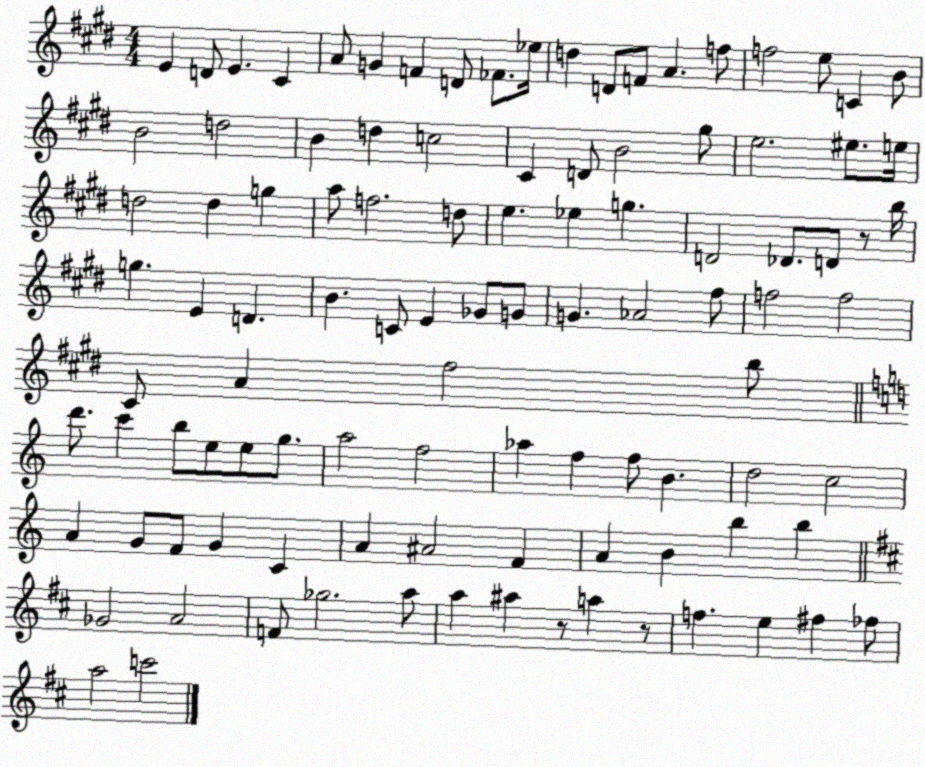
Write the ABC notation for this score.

X:1
T:
M:4/4
L:1/8
K:E
E2 =D E3 C2 | A =G2 =F2 =D _F3/2 _e/2 | =d2 =D =F A3 =f | =f4 e =C2 B |
B4 =d4 | B2 =d2 =c4 | C2 =D B4 g | e6 ^e3/2 =e/2 |
=d4 =d2 =g2 | a =f6 =d | e3 _e2 =g3 | =D4 _D3/2 =D z b/2 |
=g3 E2 =D3 | B3 =C E2 _G =G | =G3 _A4 f | =f4 =f4 |
C A2 f4 b ||
K:C
d'3/2 c'2 b e e g3/2 | a4 f4 | _a2 f2 f B3 | d4 c4 |
A2 G F G2 C2 | A2 ^A4 F2 | A2 B2 b2 b2 ||
K:Bm
_G4 A4 | =F _g6 a | a2 ^a2 z =a2 z | =f3 e2 ^f2 _f |
a4 =c'4 |]